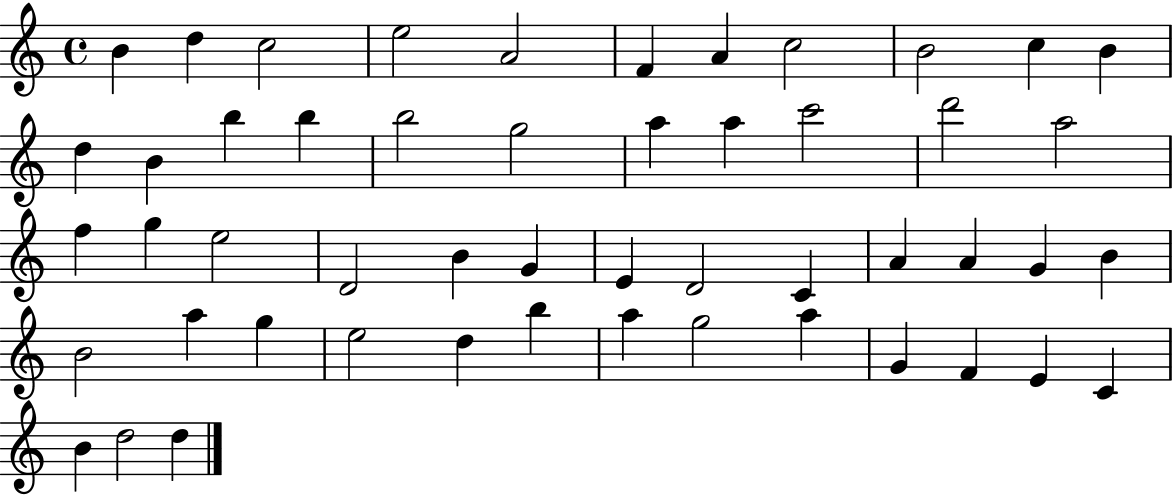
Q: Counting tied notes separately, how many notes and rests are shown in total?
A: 51